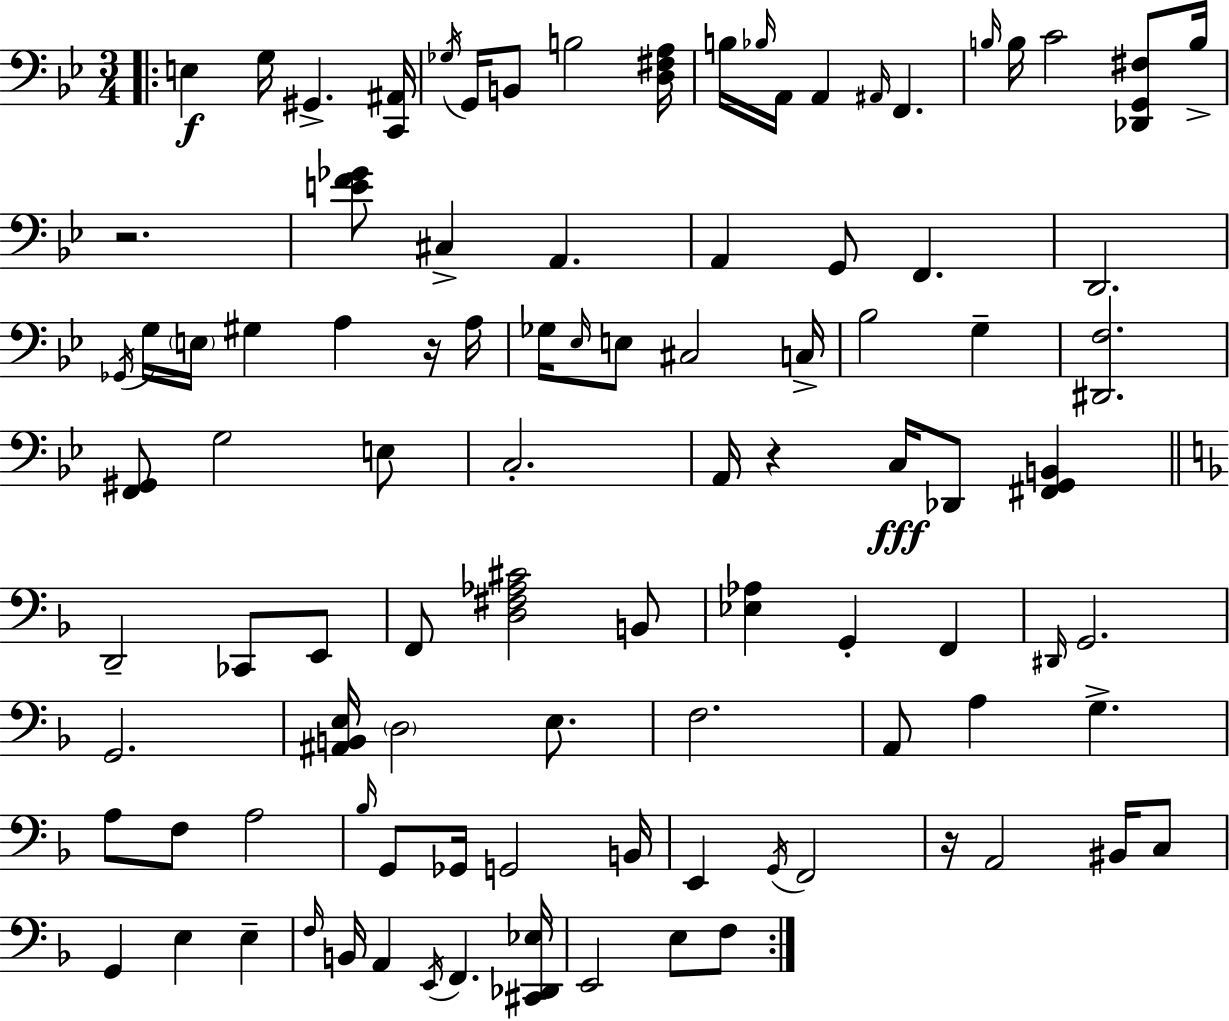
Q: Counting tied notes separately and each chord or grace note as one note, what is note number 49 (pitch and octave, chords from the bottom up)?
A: [F#2,G2,B2]